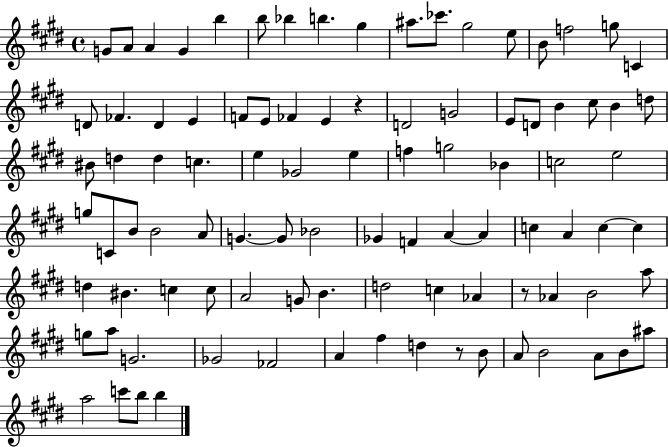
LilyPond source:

{
  \clef treble
  \time 4/4
  \defaultTimeSignature
  \key e \major
  g'8 a'8 a'4 g'4 b''4 | b''8 bes''4 b''4. gis''4 | ais''8. ces'''8. gis''2 e''8 | b'8 f''2 g''8 c'4 | \break d'8 fes'4. d'4 e'4 | f'8 e'8 fes'4 e'4 r4 | d'2 g'2 | e'8 d'8 b'4 cis''8 b'4 d''8 | \break bis'8 d''4 d''4 c''4. | e''4 ges'2 e''4 | f''4 g''2 bes'4 | c''2 e''2 | \break g''8 c'8 b'8 b'2 a'8 | g'4.~ g'8 bes'2 | ges'4 f'4 a'4~ a'4 | c''4 a'4 c''4~ c''4 | \break d''4 bis'4. c''4 c''8 | a'2 g'8 b'4. | d''2 c''4 aes'4 | r8 aes'4 b'2 a''8 | \break g''8 a''8 g'2. | ges'2 fes'2 | a'4 fis''4 d''4 r8 b'8 | a'8 b'2 a'8 b'8 ais''8 | \break a''2 c'''8 b''8 b''4 | \bar "|."
}